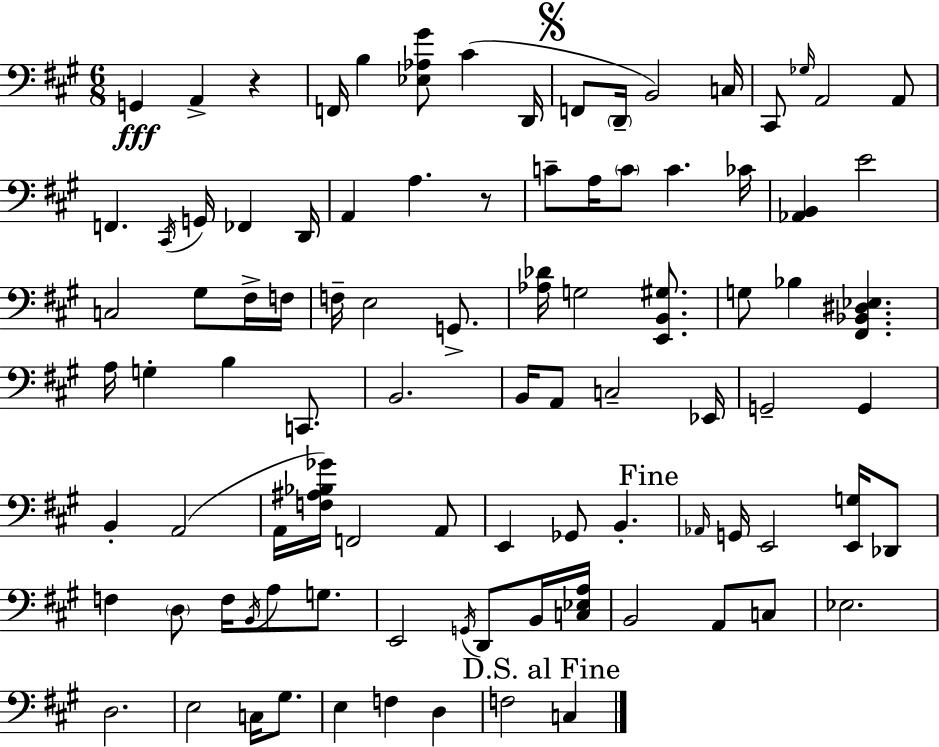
{
  \clef bass
  \numericTimeSignature
  \time 6/8
  \key a \major
  g,4\fff a,4-> r4 | f,16 b4 <ees aes gis'>8 cis'4( d,16 | \mark \markup { \musicglyph "scripts.segno" } f,8 \parenthesize d,16-- b,2) c16 | cis,8 \grace { ges16 } a,2 a,8 | \break f,4. \acciaccatura { cis,16 } g,16 fes,4 d,16 | a,4 a4. r8 | c'8-- a16 \parenthesize c'8 c'4. ces'16 | <aes, b,>4 e'2 | \break c2 gis8 fis16-> f16 | f16-- e2 g,8.-> | <aes des'>16 g2 <e, b, gis>8. | g8 bes4 <fis, bes, dis ees>4. | \break a16 g4-. b4 c,8. | b,2. | b,16 a,8 c2-- ees,16 | g,2-- g,4 | \break b,4-. a,2( | a,16 <f ais bes ges'>16) f,2 a,8 | e,4 ges,8 b,4.-. | \once \override Score.RehearsalMark.break-visibility = #begin-of-line-invisible \once \override Score.RehearsalMark.self-alignment-X = #RIGHT \mark "Fine" \grace { aes,16 } g,16 e,2 <e, g>16 des,8 | \break f4 \parenthesize d8 f16 \acciaccatura { b,16 } a8 g8. | e,2 \acciaccatura { g,16 } d,8 b,16 <c ees a>16 | b,2 a,8 c8 | ees2. | \break d2. | e2 c16 gis8. | e4 f4 d4 | f2 c4 | \break \once \override Score.RehearsalMark.break-visibility = #begin-of-line-invisible \once \override Score.RehearsalMark.self-alignment-X = #RIGHT \mark "D.S. al Fine" \bar "|."
}